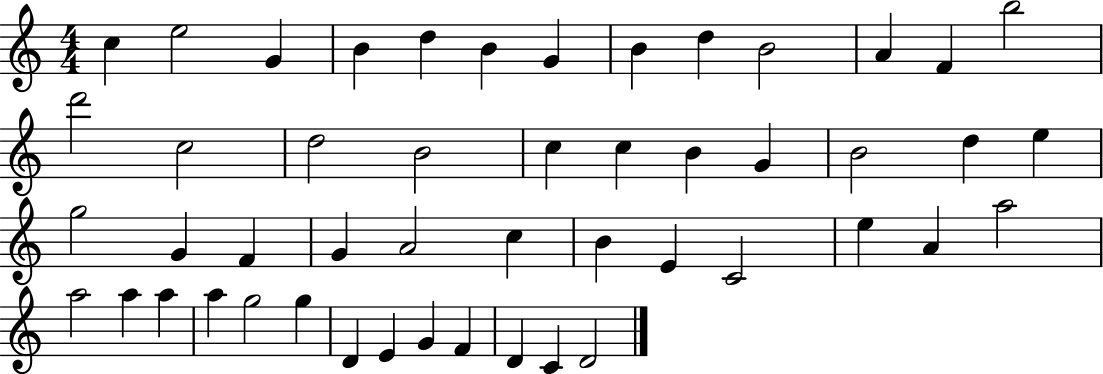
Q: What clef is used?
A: treble